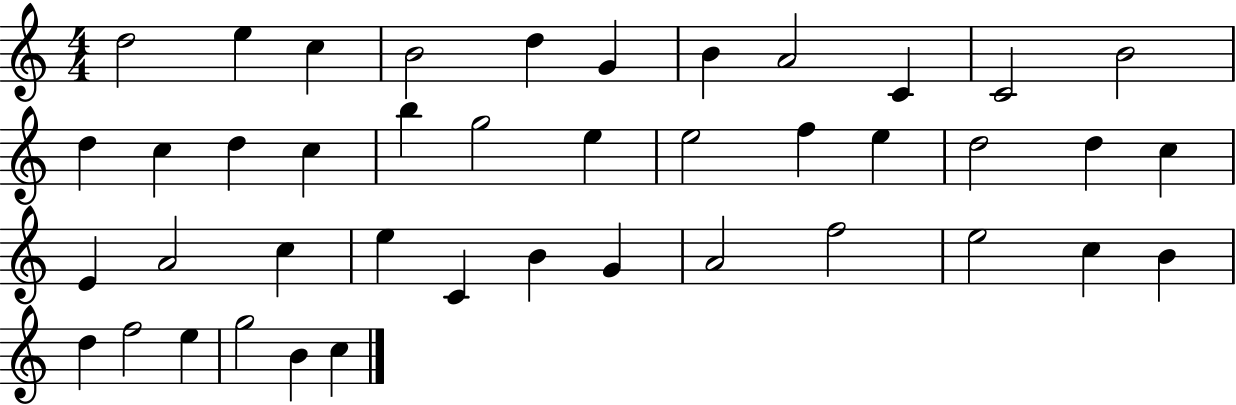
X:1
T:
M:4/4
L:1/8
K:C
d4 e2 c2 | B4 d2 G2 | B2 A4 C2 | C4 B4 |
d2 c2 d2 c2 | b2 g4 e2 | e4 f2 e2 | d4 d2 c2 |
E2 A4 c2 | e2 C2 B2 G2 | A4 f4 | e4 c2 B2 |
d2 f4 e2 | g4 B2 c2 |]